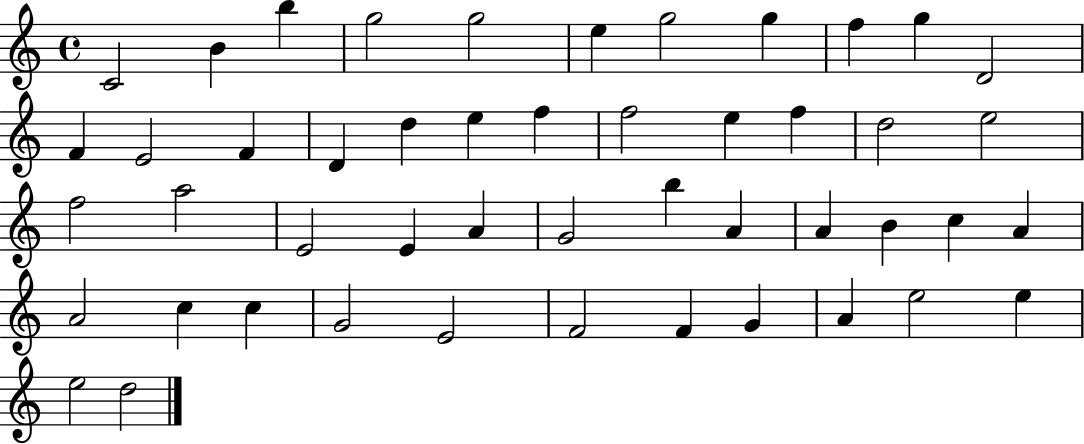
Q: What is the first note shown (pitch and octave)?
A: C4